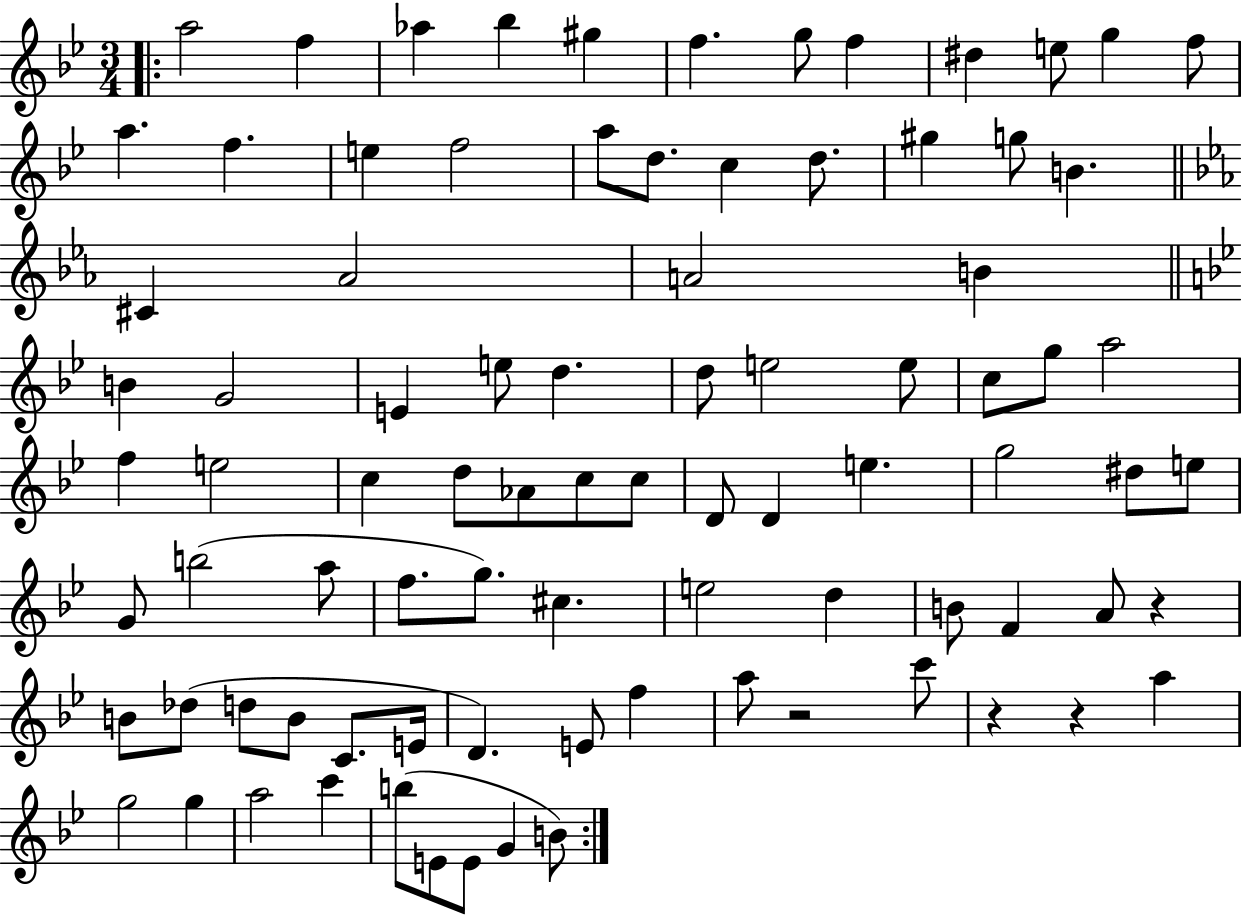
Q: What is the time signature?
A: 3/4